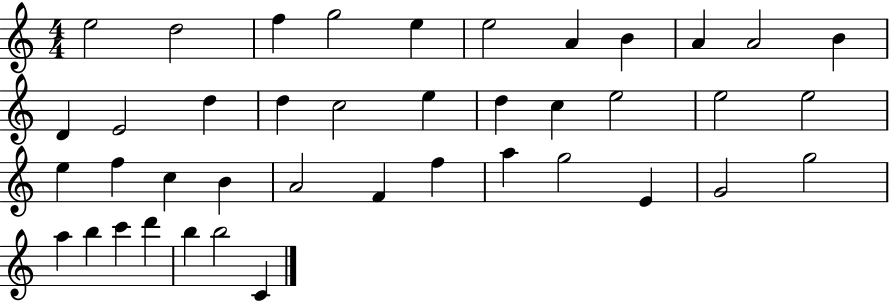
X:1
T:
M:4/4
L:1/8
K:C
e4 d4 | f2 g4 e2 | e4 A2 B2 | A2 A4 B2 |
D2 E4 d2 | d2 c4 e2 | d2 c2 e4 | e4 e4 |
e2 f2 c2 B2 | A4 F2 f2 | a2 g4 E2 | G4 g4 |
a2 b2 c'2 d'2 | b2 b4 C2 |]